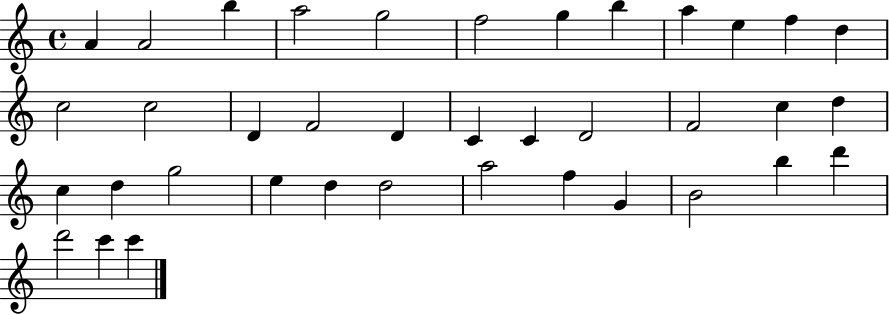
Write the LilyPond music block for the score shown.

{
  \clef treble
  \time 4/4
  \defaultTimeSignature
  \key c \major
  a'4 a'2 b''4 | a''2 g''2 | f''2 g''4 b''4 | a''4 e''4 f''4 d''4 | \break c''2 c''2 | d'4 f'2 d'4 | c'4 c'4 d'2 | f'2 c''4 d''4 | \break c''4 d''4 g''2 | e''4 d''4 d''2 | a''2 f''4 g'4 | b'2 b''4 d'''4 | \break d'''2 c'''4 c'''4 | \bar "|."
}